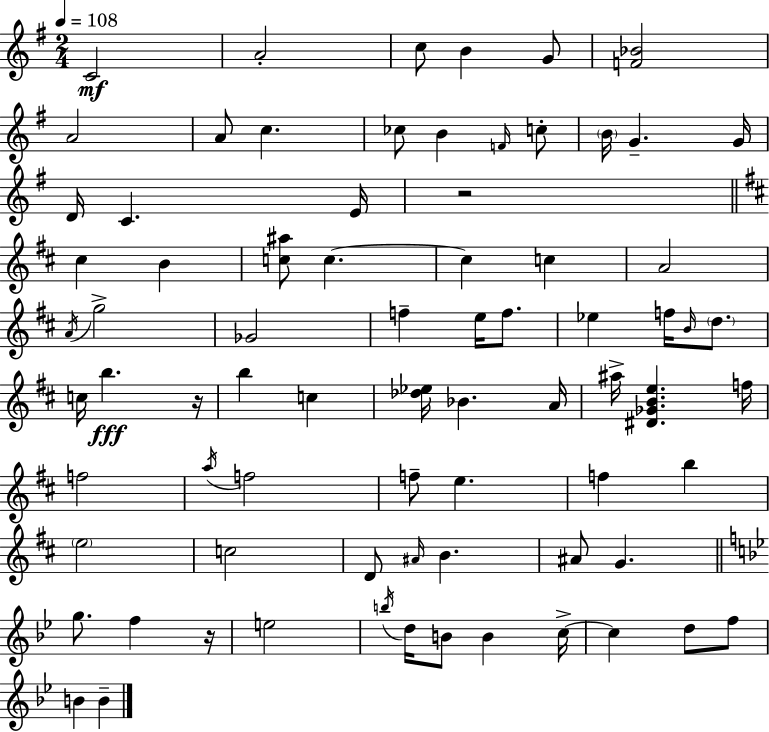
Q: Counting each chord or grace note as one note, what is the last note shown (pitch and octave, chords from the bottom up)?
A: B4